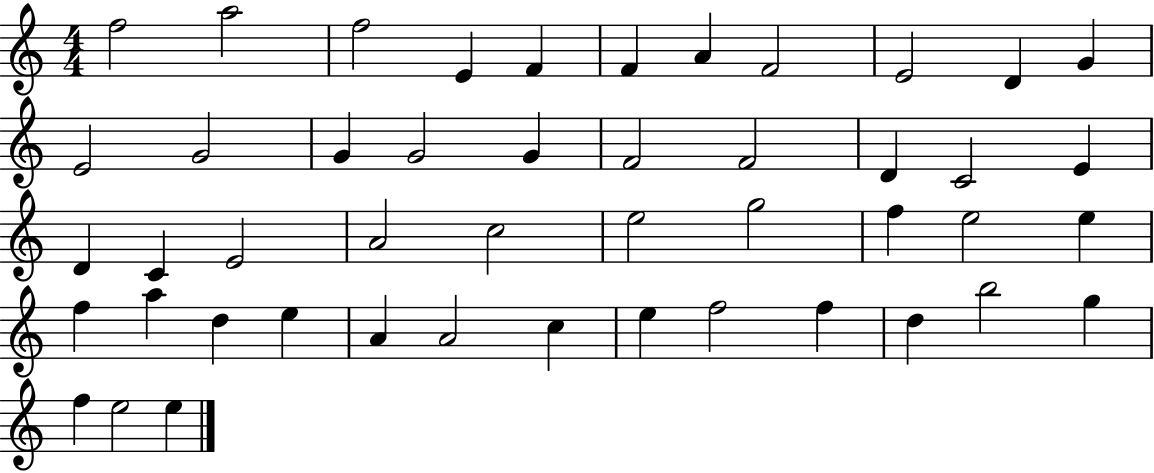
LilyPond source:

{
  \clef treble
  \numericTimeSignature
  \time 4/4
  \key c \major
  f''2 a''2 | f''2 e'4 f'4 | f'4 a'4 f'2 | e'2 d'4 g'4 | \break e'2 g'2 | g'4 g'2 g'4 | f'2 f'2 | d'4 c'2 e'4 | \break d'4 c'4 e'2 | a'2 c''2 | e''2 g''2 | f''4 e''2 e''4 | \break f''4 a''4 d''4 e''4 | a'4 a'2 c''4 | e''4 f''2 f''4 | d''4 b''2 g''4 | \break f''4 e''2 e''4 | \bar "|."
}